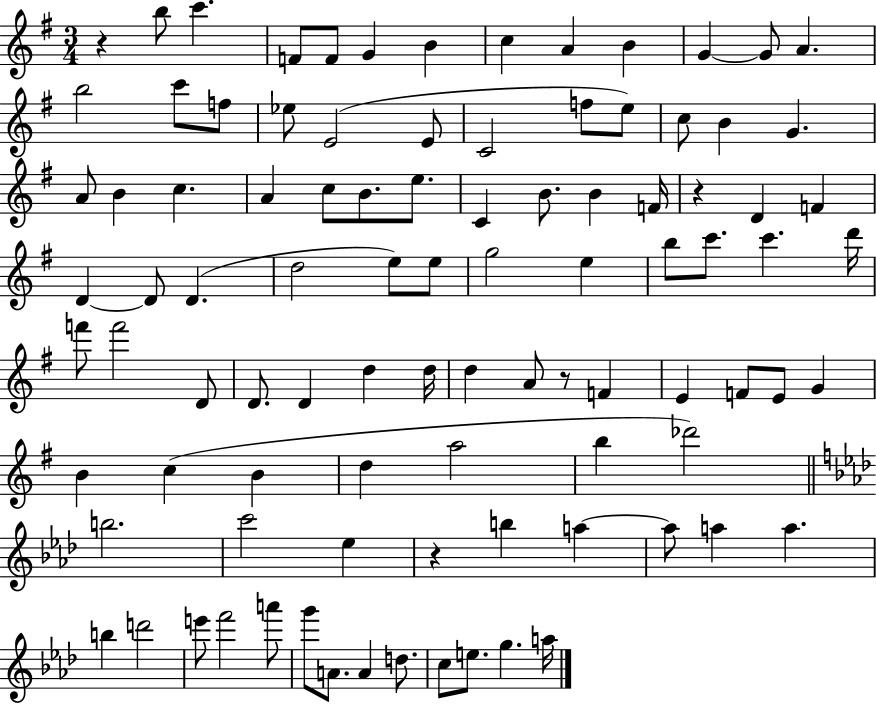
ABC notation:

X:1
T:
M:3/4
L:1/8
K:G
z2 b c'3 | =F =F G2 B2 | c2 A2 B2 | G2- G A3 |
b4 c' =f | _e (=E4 =E | C4 =f e) | c B2 G3 |
A B2 c3 | A2 c B3/2 e3/2 | C2 B3/2 B2 =F/2 | z2 D2 =F2 |
D2- D (D3 | d4 e) e | g4 e2 | b c'3/2 c'3 d'/2 |
=f' =f'4 D | D3/2 D2 d2 d/2 | d2 A z =F2 | E2 =F E G2 |
B2 (c2 B2 | d2 a4 | b2 _d'4) ||
K:Ab
=b6 | c'4 e2 | z2 =b2 =a2- | =a =a2 =a3 |
=b2 =d'4 | =e' f'4 =a' | g' =A3/2 =A2 =d3/2 | c =e3/2 g3 =a/2 |]